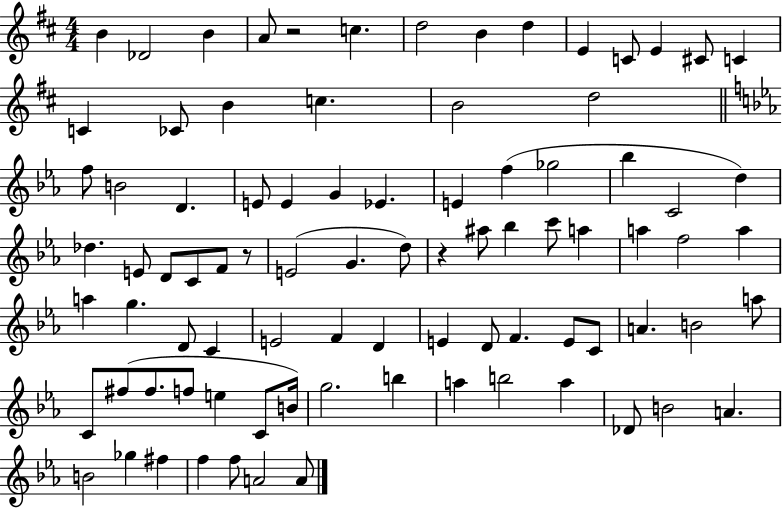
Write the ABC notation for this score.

X:1
T:
M:4/4
L:1/8
K:D
B2 _D4 B2 | A z4 =c3 | d4 B2 d2 | E2 =C E2 ^C =C2 |
=C2 _C B2 =c3 | B4 d4 ||
K:Eb
f =B4 D3 | =E =E2 G2 _E3 | =E2 (f2 _g4 | b2 C4 d2) |
_d3 =E =D C F z | (=E4 G3 d) | z2 ^a b2 c' =a2 | =a2 f4 =a2 |
=a2 g3 D C2 | =E4 F2 D2 | =E2 D F3 =E C | =A3 =B4 =a |
C (^f ^f3/2 =f =e2 C =B/2) | g6 =b2 | =a2 =b4 =a2 | _D =B4 =A3 |
=B4 _g2 ^f2 | f2 f =A4 =A |]